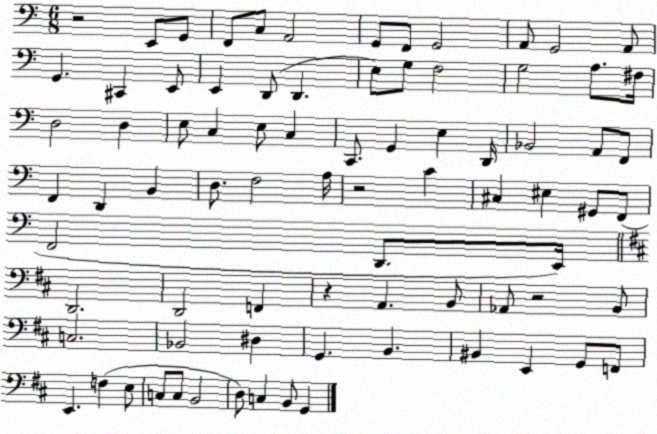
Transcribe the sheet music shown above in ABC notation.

X:1
T:
M:6/8
L:1/8
K:C clef=bass
z4 E,, G,, | F,, C, A,,4 | G,, F,, G,,4 | A,, G,,4 A,, |
G,,3 ^C,,2 E,, | E,,2 (D,, D,,3 | E,) G, F,4 | G,4 A,3/2 ^F,/2 |
D,4 D,2 | E, C,2 E, C,2 | C,,3/2 G,,2 E,2 D,,/2 | _B,,4 A,, F,, |
F,,2 D,,2 B,,2 | D,3/2 F,4 A,/2 | z4 C2 | ^C,2 ^E,2 ^G,, (F,, |
F,,4 D,,3/2 E,,/2) ||
K:Bm clef=bass
D,,6 | D,,4 =F,,2 | z2 A,,3 B,, | _A,, z4 B,, |
=C,6 | _B,,4 ^D,2 | G,,3 B,,3 | ^B,,2 E,,2 G,, =F,, |
E,,3 (=F,2 E, | =C, =C, B,,4 | D,) =C,2 B,, G,,2 |]